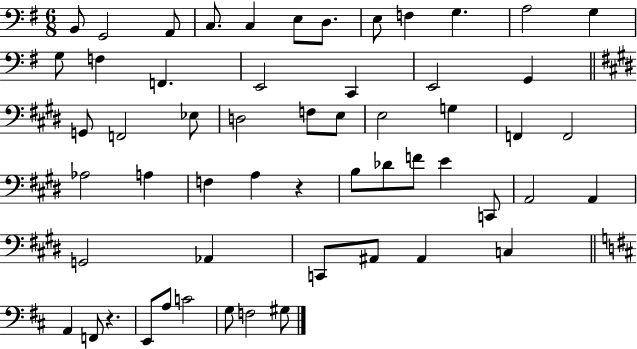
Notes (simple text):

B2/e G2/h A2/e C3/e. C3/q E3/e D3/e. E3/e F3/q G3/q. A3/h G3/q G3/e F3/q F2/q. E2/h C2/q E2/h G2/q G2/e F2/h Eb3/e D3/h F3/e E3/e E3/h G3/q F2/q F2/h Ab3/h A3/q F3/q A3/q R/q B3/e Db4/e F4/e E4/q C2/e A2/h A2/q G2/h Ab2/q C2/e A#2/e A#2/q C3/q A2/q F2/e R/q. E2/e A3/e C4/h G3/e F3/h G#3/e